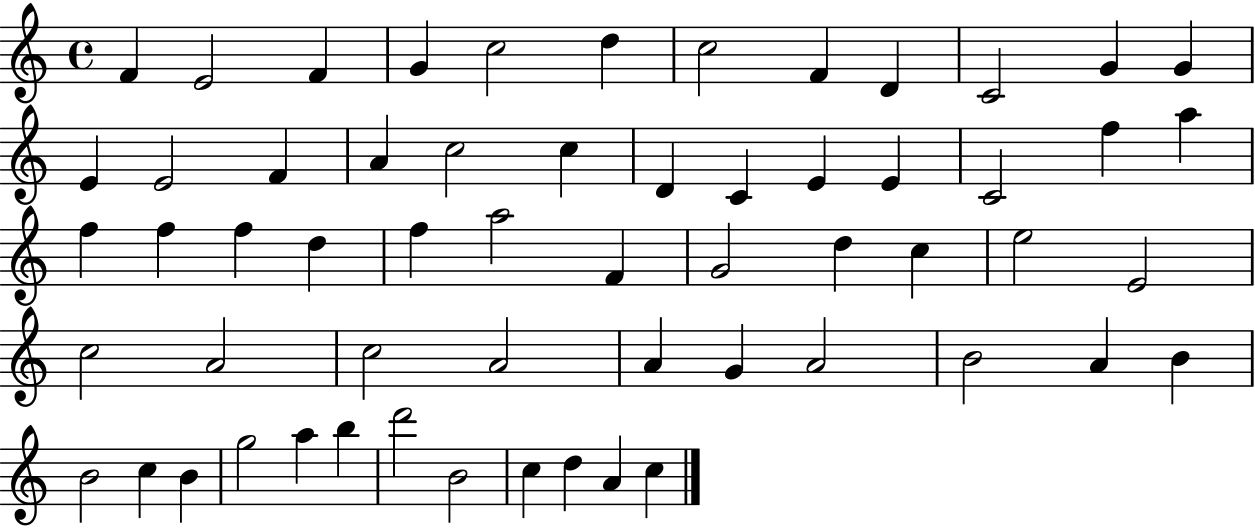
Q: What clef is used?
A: treble